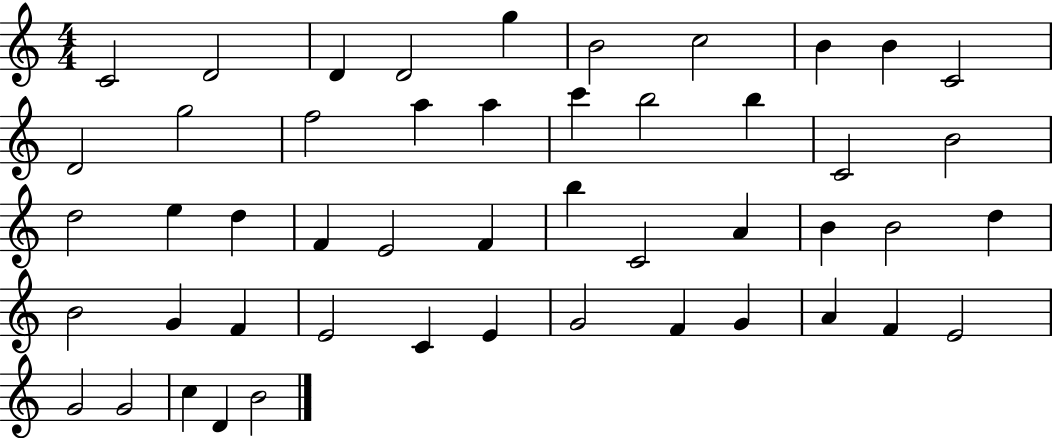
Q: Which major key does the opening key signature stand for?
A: C major